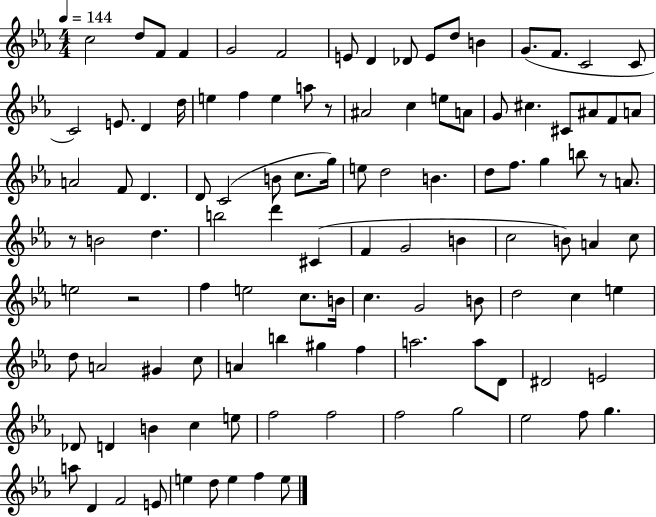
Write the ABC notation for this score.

X:1
T:
M:4/4
L:1/8
Q:1/4=144
K:Eb
c4 d F F2 | G4 F4 | =E D2 _D =E =d =B2 | (G3/2 F3/2 C4 C |
C4) =E3/2 D2 d/2 | =e2 f2 =e2 =a z | ^A4 c2 =e =A | G ^c3 ^C ^A F =A |
=A4 F D3 | D (C4 =B c3/2 g/2) | =e d4 =B3 | d f3/2 g2 =b z =A3/2 |
z =B4 d3 | =b4 d'2 (^C2 | F2 G4 =B2 | c4 =B) =A2 c |
=e4 z4 | f2 =e4 c3/2 =B/2 | c3 G4 =B | d4 c2 =e2 |
d =A4 ^G2 c | =A2 =b2 ^g2 f2 | =a6 =a D | ^D4 =E4 |
_D =D2 =B2 c2 =e | f4 f4 | f4 g4 | e4 f g3 |
=a D2 F4 =E | =e2 d =e2 f2 =e |]